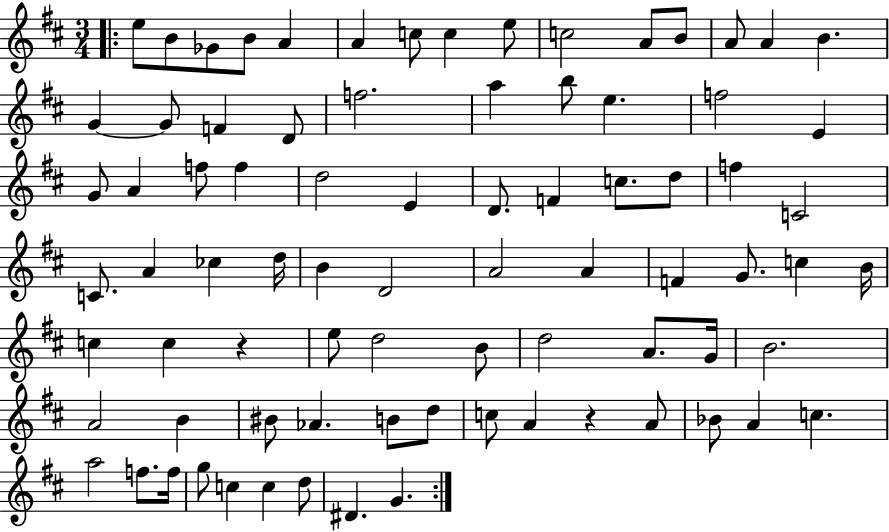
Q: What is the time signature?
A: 3/4